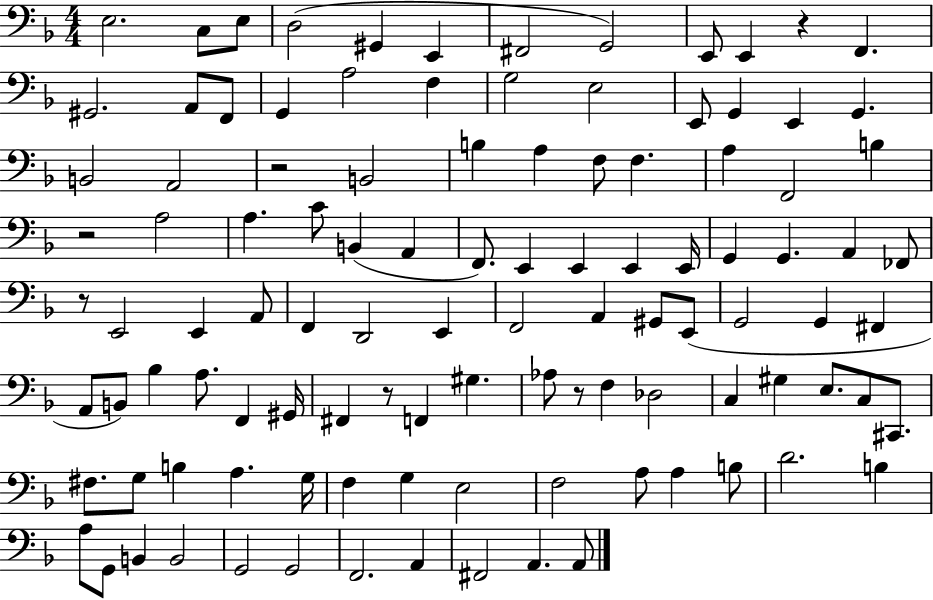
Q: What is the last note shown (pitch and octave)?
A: A2